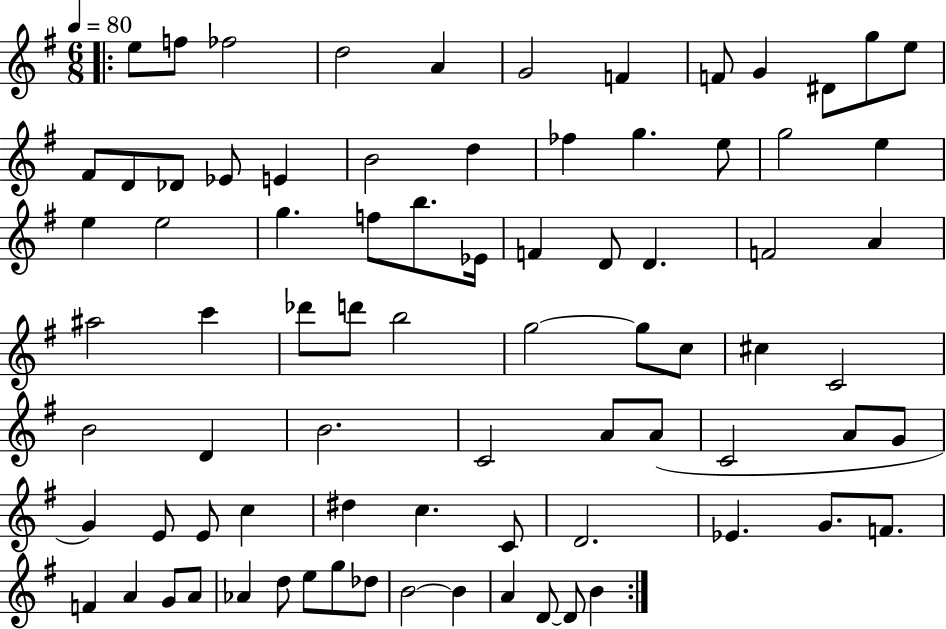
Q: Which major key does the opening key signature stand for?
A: G major